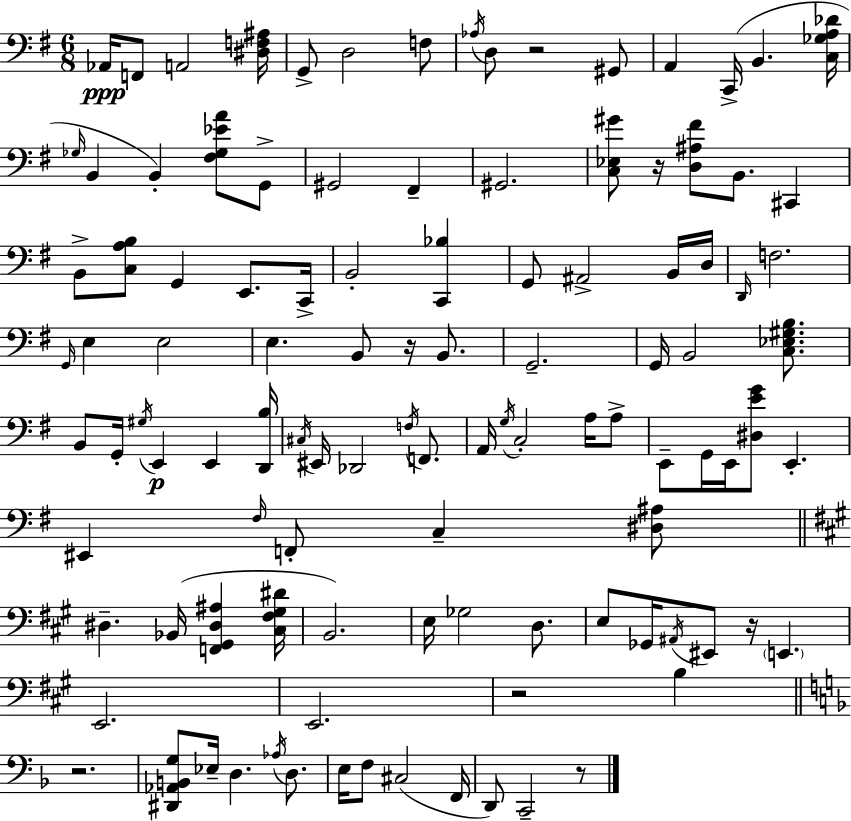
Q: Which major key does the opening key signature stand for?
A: G major